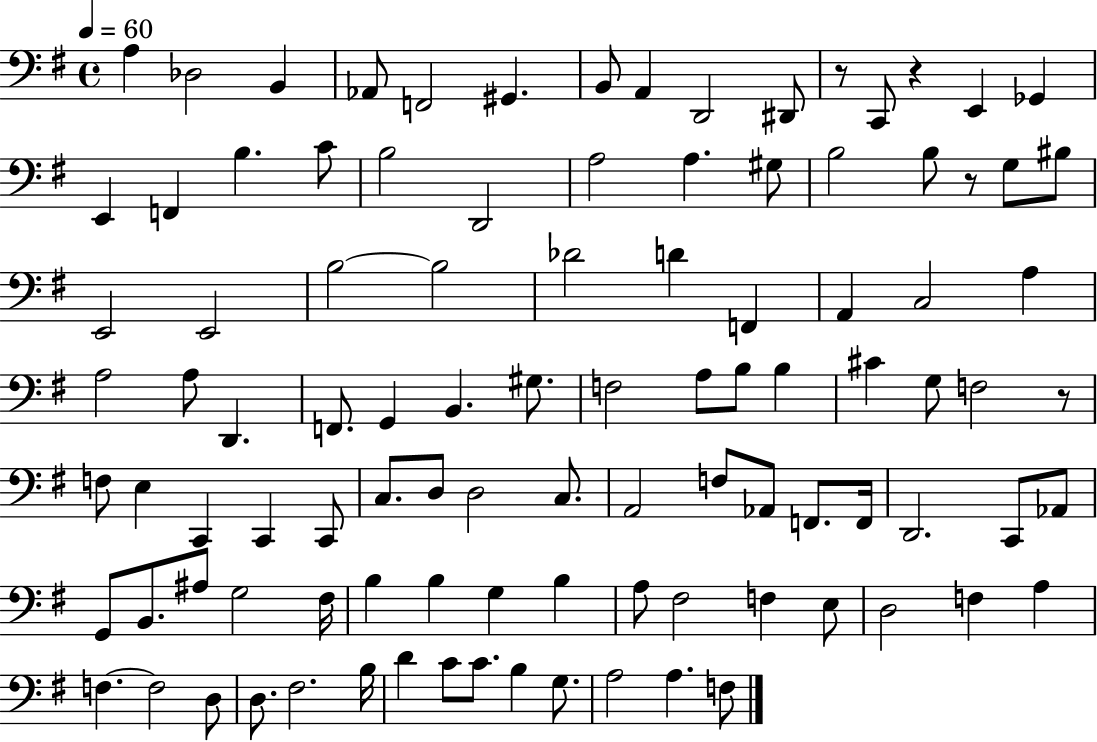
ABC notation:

X:1
T:
M:C
L:1/8
Q:1/4=60
K:G clef=bass
A,2 _D,4 B,,2 | _A,, =F,,4 ^G,,3 | B,, A,,2 D,,4 ^D,, | z C,, z2 E,,2 _G,,2 |
E,,2 =F,,2 B,3 C | B,4 D,,4 | A,4 A,3 ^G, | B,4 B, z G, ^B, |
E,,4 E,,4 | B,4- B,4 | _D4 =D2 =F,,2 | A,,2 C,4 A,2 |
A,4 A, D,,3 | =F,,3/2 G,,2 B,,3 ^G,3/2 | =F,4 A, B, B,2 | ^C2 G, =F,4 z |
=F, E,2 C,,2 C,,2 C,, | C,3/2 D, D,4 C,3/2 | A,,4 =F, _A,, =F,,3/2 =F,,/2 | D,,6 C,, _A,, |
G,, B,,3/2 ^A, G,4 F,/2 | B,2 B,2 G,2 B,2 | A, F,4 =F,2 E, | D,4 =F,2 A,2 |
=F,3- =F,4 D, | D,3/2 F,6 B,/2 | D2 C C3/2 B,2 G,3/2 | A,4 A,3 =F, |]